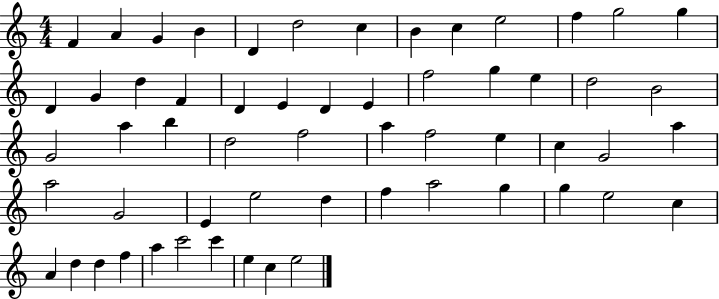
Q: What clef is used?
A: treble